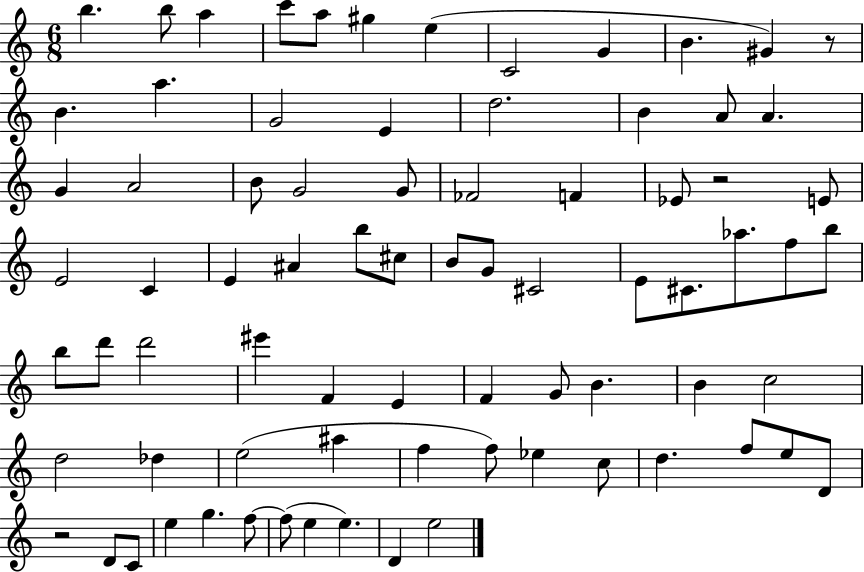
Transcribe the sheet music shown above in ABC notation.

X:1
T:
M:6/8
L:1/8
K:C
b3 b a2 | c' a ^g2 (e2 | C4 G2 | B3 ^G2) z |
B3 a3 | G4 E2 | d6 | B2 A A3 |
G2 A4 | B G4 G | _F4 =F2 | _E z4 =E |
E4 C2 | E2 ^A2 b ^c | B G ^C4 | E ^C3/2 _a3/2 f b |
b d' d'4 | ^e'2 F2 =E2 | F2 G B3 | B2 c4 |
d4 _d2 | (e4 ^a2 | f2 f) _e2 c | d3 f e D |
z4 D C | e2 g3 f- | (f e2 e3) | D2 e4 |]